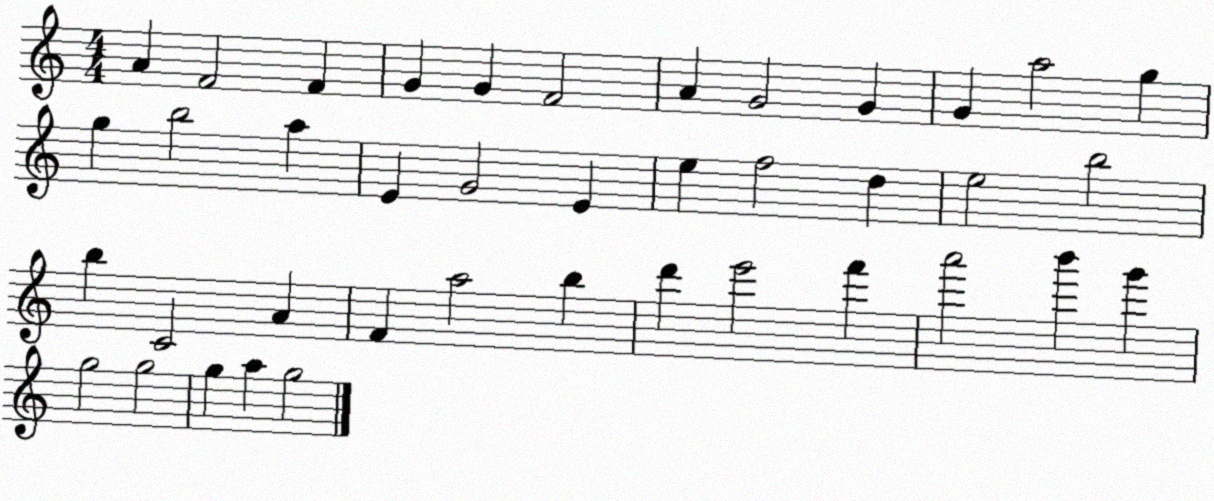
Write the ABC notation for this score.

X:1
T:
M:4/4
L:1/8
K:C
A2 F4 F2 | G2 G2 F4 | A2 G4 G2 | G2 a4 g2 |
g2 b4 a2 | E2 G4 E2 | e2 f4 d2 | e4 b4 |
b2 C4 A2 | F2 a4 b2 | d'2 e'4 f'2 | a'4 b'2 g'2 |
g4 g4 | g2 a2 g4 |]